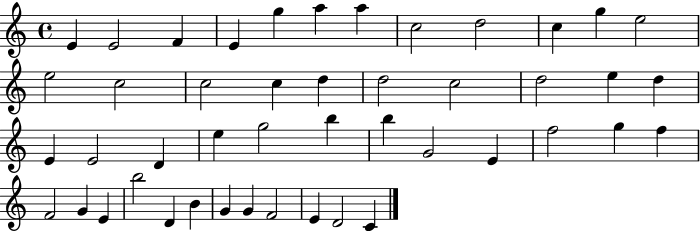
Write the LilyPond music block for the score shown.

{
  \clef treble
  \time 4/4
  \defaultTimeSignature
  \key c \major
  e'4 e'2 f'4 | e'4 g''4 a''4 a''4 | c''2 d''2 | c''4 g''4 e''2 | \break e''2 c''2 | c''2 c''4 d''4 | d''2 c''2 | d''2 e''4 d''4 | \break e'4 e'2 d'4 | e''4 g''2 b''4 | b''4 g'2 e'4 | f''2 g''4 f''4 | \break f'2 g'4 e'4 | b''2 d'4 b'4 | g'4 g'4 f'2 | e'4 d'2 c'4 | \break \bar "|."
}